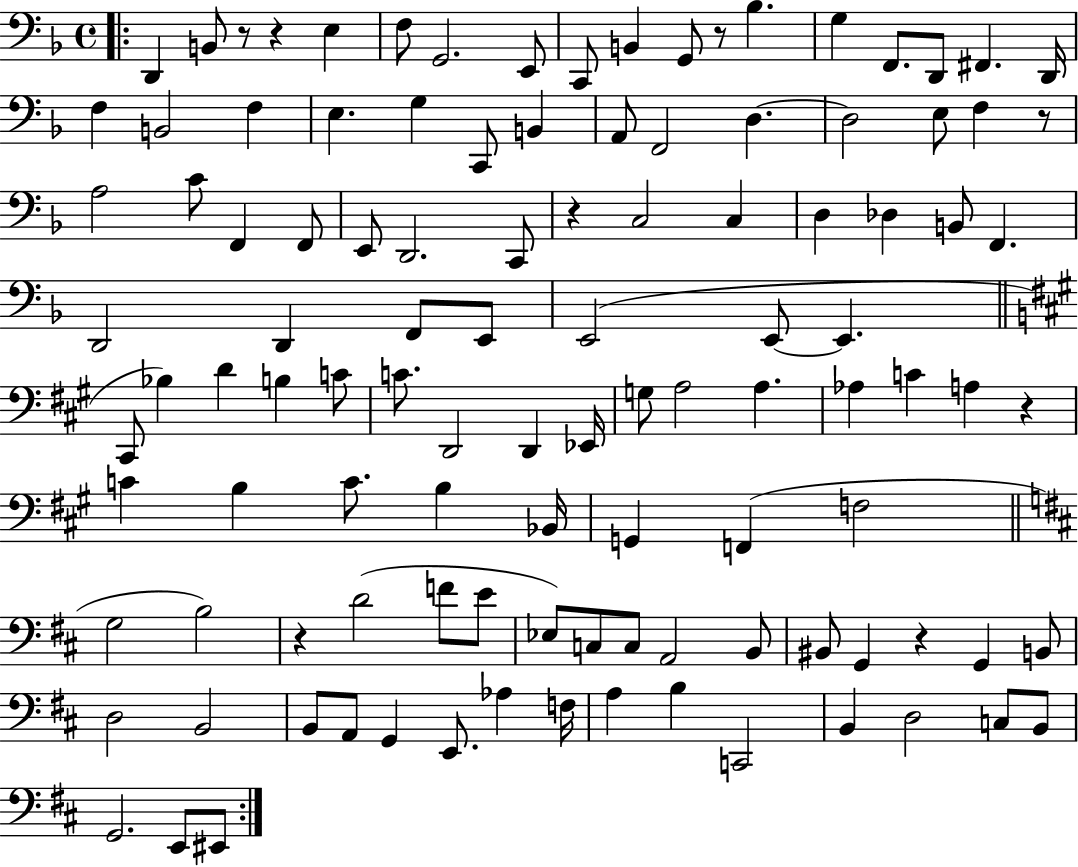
D2/q B2/e R/e R/q E3/q F3/e G2/h. E2/e C2/e B2/q G2/e R/e Bb3/q. G3/q F2/e. D2/e F#2/q. D2/s F3/q B2/h F3/q E3/q. G3/q C2/e B2/q A2/e F2/h D3/q. D3/h E3/e F3/q R/e A3/h C4/e F2/q F2/e E2/e D2/h. C2/e R/q C3/h C3/q D3/q Db3/q B2/e F2/q. D2/h D2/q F2/e E2/e E2/h E2/e E2/q. C#2/e Bb3/q D4/q B3/q C4/e C4/e. D2/h D2/q Eb2/s G3/e A3/h A3/q. Ab3/q C4/q A3/q R/q C4/q B3/q C4/e. B3/q Bb2/s G2/q F2/q F3/h G3/h B3/h R/q D4/h F4/e E4/e Eb3/e C3/e C3/e A2/h B2/e B#2/e G2/q R/q G2/q B2/e D3/h B2/h B2/e A2/e G2/q E2/e. Ab3/q F3/s A3/q B3/q C2/h B2/q D3/h C3/e B2/e G2/h. E2/e E#2/e